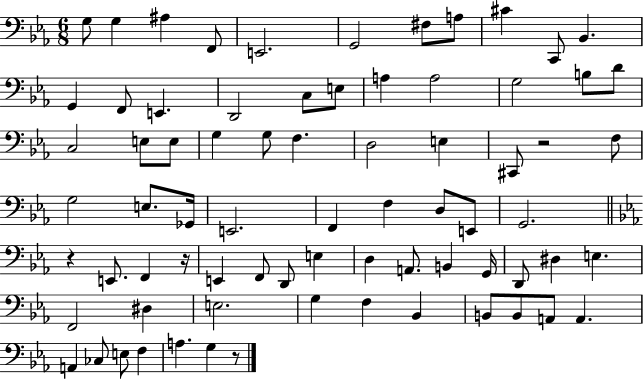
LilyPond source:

{
  \clef bass
  \numericTimeSignature
  \time 6/8
  \key ees \major
  g8 g4 ais4 f,8 | e,2. | g,2 fis8 a8 | cis'4 c,8 bes,4. | \break g,4 f,8 e,4. | d,2 c8 e8 | a4 a2 | g2 b8 d'8 | \break c2 e8 e8 | g4 g8 f4. | d2 e4 | cis,8 r2 f8 | \break g2 e8. ges,16 | e,2. | f,4 f4 d8 e,8 | g,2. | \break \bar "||" \break \key ees \major r4 e,8. f,4 r16 | e,4 f,8 d,8 e4 | d4 a,8. b,4 g,16 | d,8 dis4 e4. | \break f,2 dis4 | e2. | g4 f4 bes,4 | b,8 b,8 a,8 a,4. | \break a,4 ces8 e8 f4 | a4. g4 r8 | \bar "|."
}